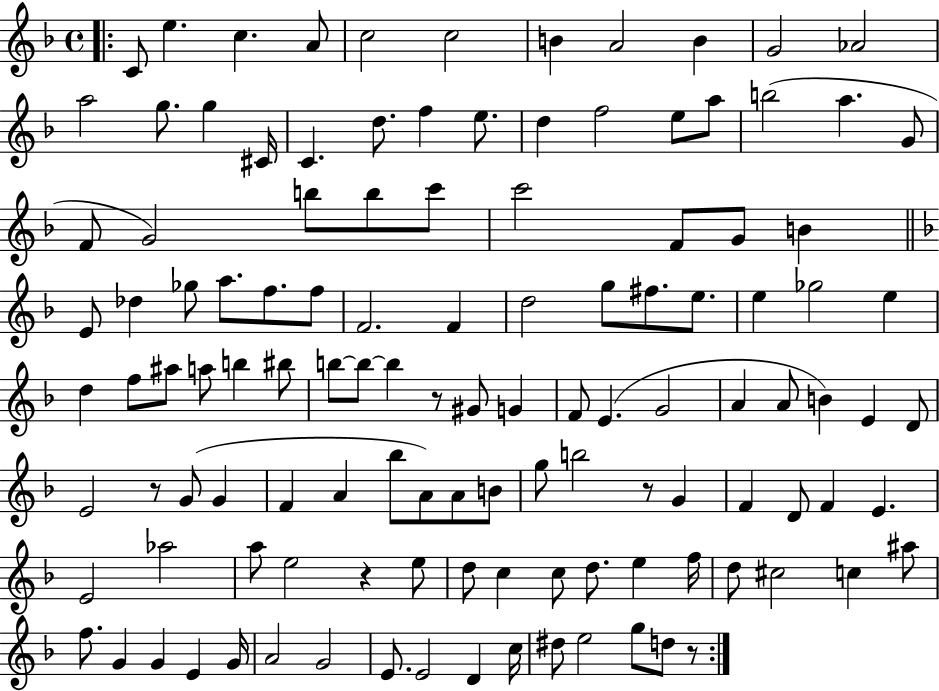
X:1
T:
M:C
L:1/8
K:F
|: C e3 c3 A | c4 c4 | =B2 A4 =B2 | G4 _A4 |
a4 g3/2 g2 ^C/2 | C3 d3/2 f2 e3/2 | d2 f4 e a | (=b4 a3 G |
F G4) =b =b c' | c'4 F G =B2 ||
K:F
E _d2 _g a3/2 f3/2 f | F6 F2 | d4 g ^f3/2 e3/2 | e2 _g4 e2 |
d2 f ^a =a =b2 ^b | =b- =b- =b2 z ^G =G2 | F (E3 G4 | A2 A =B2) E2 D |
E4 z (G G2 | F2 A2 b A) A =B | g =b4 z G2 | F2 D F2 E3 |
E4 _a4 | a e4 z2 e | d c2 c d3/2 e2 f/2 | d ^c4 =c2 ^a |
f3/2 G2 G2 E2 G/2 | A4 G4 | E3/2 E4 D2 c/2 | ^d e4 g =d z :|